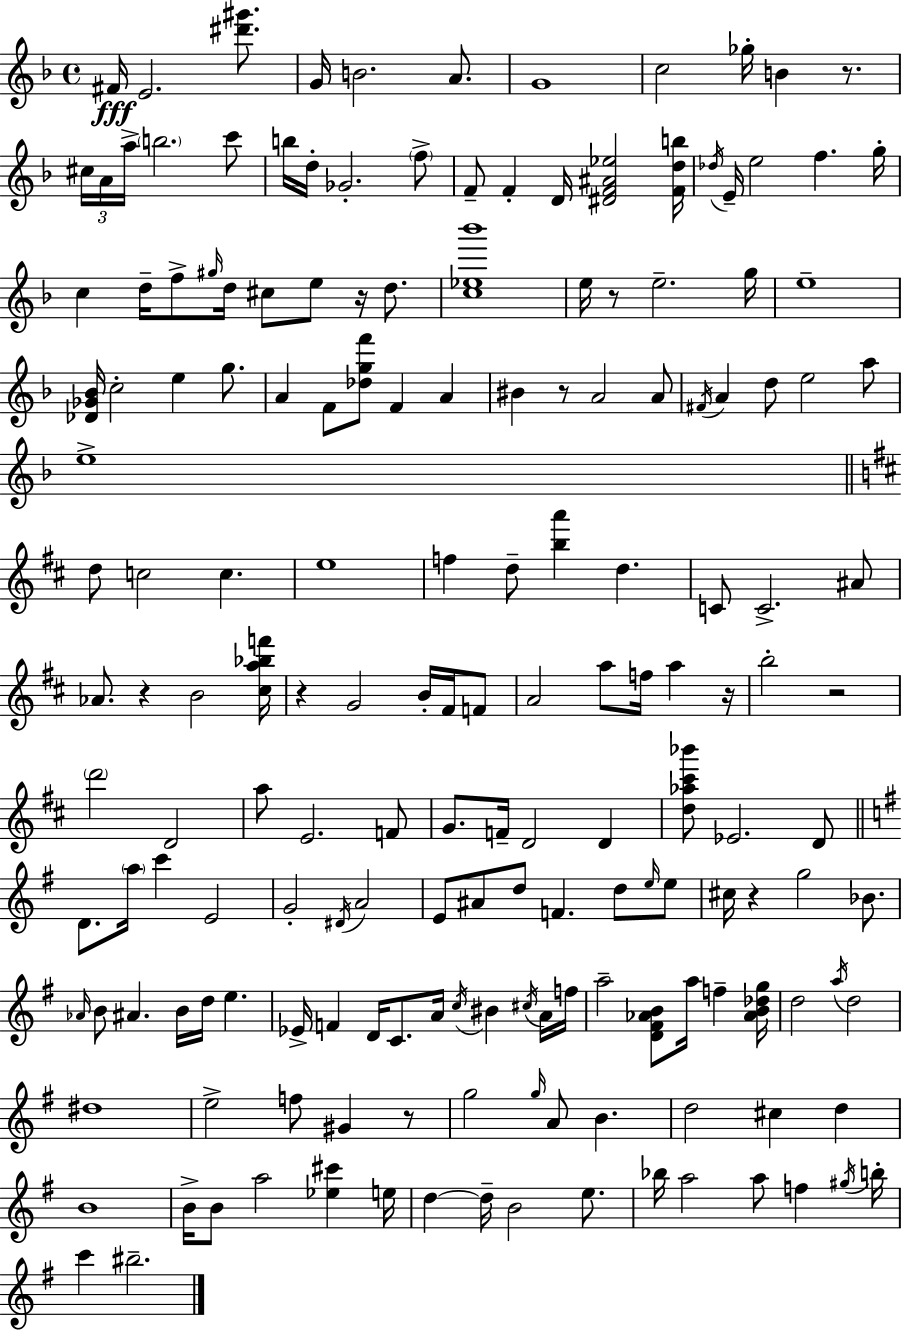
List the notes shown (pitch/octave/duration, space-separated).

F#4/s E4/h. [D#6,G#6]/e. G4/s B4/h. A4/e. G4/w C5/h Gb5/s B4/q R/e. 3(C#5/s A4/s A5/s) B5/h. C6/e B5/s D5/s Gb4/h. F5/e F4/e F4/q D4/s [D#4,F4,A#4,Eb5]/h [F4,D5,B5]/s {Db5/s} E4/s E5/h F5/q. G5/s C5/q D5/s F5/e {G#5/s} D5/s C#5/e E5/e R/s D5/e. [C5,Eb5,Bb6]/w E5/s R/e E5/h. G5/s E5/w [Db4,Gb4,Bb4]/s C5/h E5/q G5/e. A4/q F4/e [Db5,G5,F6]/e F4/q A4/q B#4/q R/e A4/h A4/e {F#4/s} A4/q D5/e E5/h A5/e E5/w D5/e C5/h C5/q. E5/w F5/q D5/e [B5,A6]/q D5/q. C4/e C4/h. A#4/e Ab4/e. R/q B4/h [C#5,A5,Bb5,F6]/s R/q G4/h B4/s F#4/s F4/e A4/h A5/e F5/s A5/q R/s B5/h R/h D6/h D4/h A5/e E4/h. F4/e G4/e. F4/s D4/h D4/q [D5,Ab5,C#6,Bb6]/e Eb4/h. D4/e D4/e. A5/s C6/q E4/h G4/h {D#4/s} A4/h E4/e A#4/e D5/e F4/q. D5/e {E5/s} E5/e C#5/s R/q G5/h Bb4/e. {Ab4/s} B4/e A#4/q. B4/s D5/s E5/q. Eb4/s F4/q D4/s C4/e. A4/s {C5/s} B#4/q {C#5/s} A4/s F5/s A5/h [D4,F#4,Ab4,B4]/e A5/s F5/q [Ab4,B4,Db5,G5]/s D5/h {A5/s} D5/h D#5/w E5/h F5/e G#4/q R/e G5/h {G5/s} A4/e B4/q. D5/h C#5/q D5/q B4/w B4/s B4/e A5/h [Eb5,C#6]/q E5/s D5/q D5/s B4/h E5/e. Bb5/s A5/h A5/e F5/q {G#5/s} B5/s C6/q B#5/h.